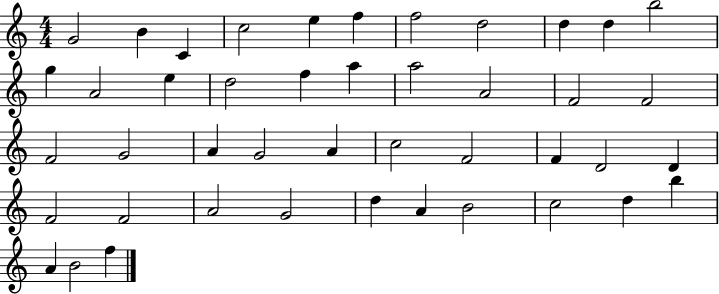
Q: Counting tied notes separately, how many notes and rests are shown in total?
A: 44